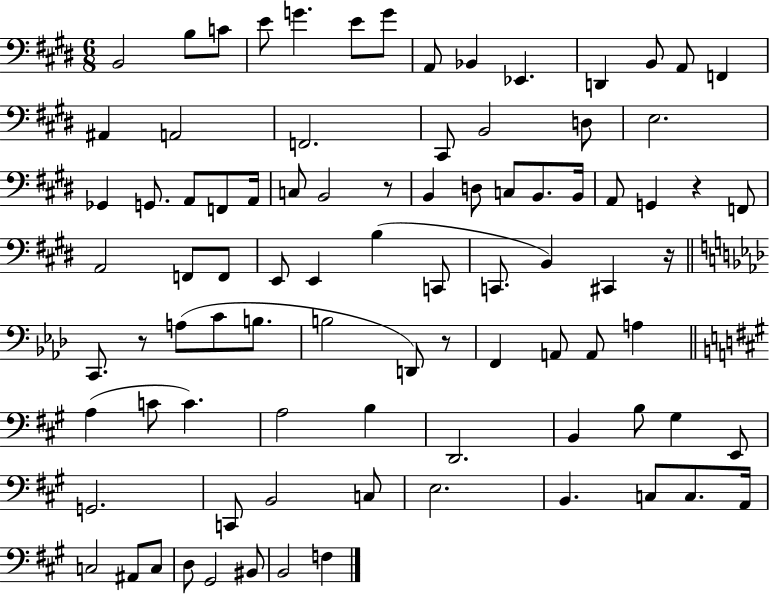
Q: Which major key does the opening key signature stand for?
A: E major